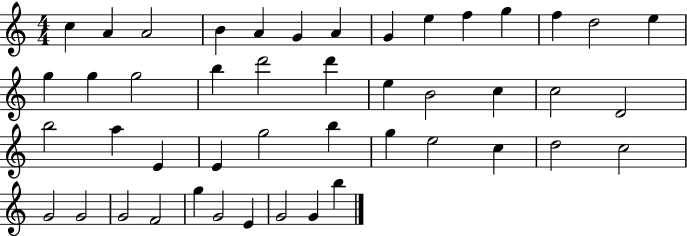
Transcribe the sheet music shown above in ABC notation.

X:1
T:
M:4/4
L:1/8
K:C
c2 A2 A4 | B2 A2 G2 A2 | G2 e2 f2 g2 | f2 d4 e2 |
g2 g2 g4 | b2 d'4 d'2 | e2 B4 c2 | c4 D4 |
b4 a2 E2 | E2 g4 b2 | g2 e4 c2 | d4 c4 |
G4 G4 | G4 F4 | g2 G4 E2 | G4 G2 b2 |]